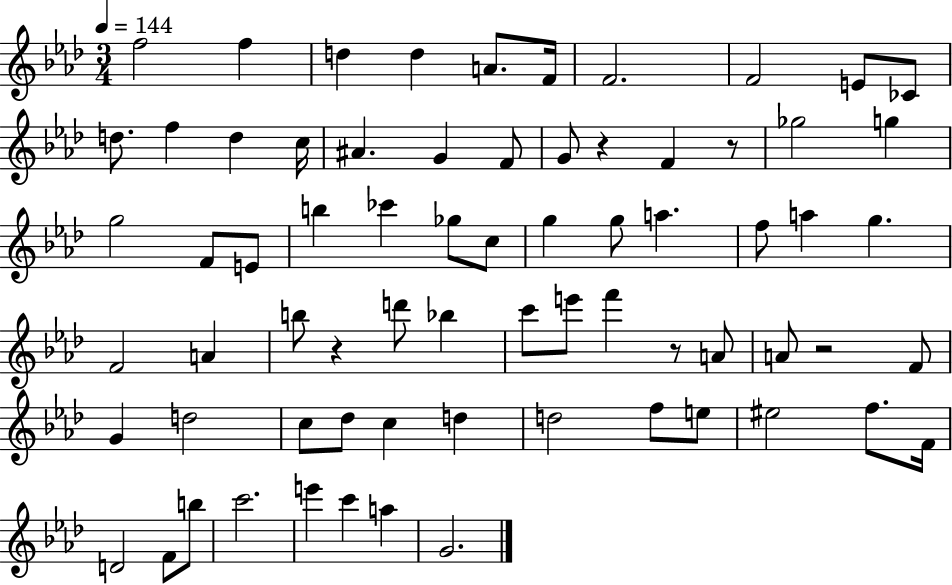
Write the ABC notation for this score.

X:1
T:
M:3/4
L:1/8
Q:1/4=144
K:Ab
f4 f2 | =d2 =d2 =A3/2 F/2 | F6 | F4 =E _C |
=d3/2 f2 =d2 c/2 | ^A3 G2 F | G z2 F2 z | _g4 =g2 |
g4 F =E | =b2 _c'2 _g =c | g2 g =a3 | f =a2 g3 |
F4 =A2 | =b z2 =d' _b2 | c' =e' f'2 z =A | =A z4 F |
G2 =d4 | c d c2 =d2 | =d4 f =e | ^e4 f3/2 F/2 |
=D4 F =b | c'6 | =e'2 c'2 =a2 | G6 |]